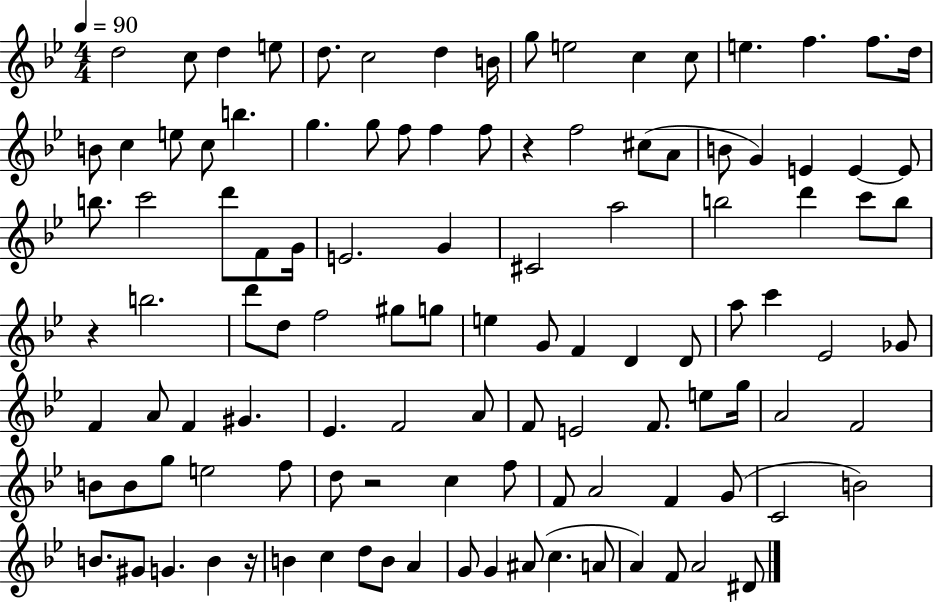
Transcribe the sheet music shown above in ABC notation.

X:1
T:
M:4/4
L:1/8
Q:1/4=90
K:Bb
d4 c d2 =e | d3/2 c4 d2 =B/2 | g =e4 c2 c | =e3 f3 f3/2 d/2 |
=B c2 =e c =b3 | g3 g f f2 f | z2 f4 (^c A | =B G2) =E2 =E2- =E |
=b3/2 c'4 d' F G/2 | =E6 G2 | ^C4 a4 | =b4 d'2 c' =b |
z2 =b6 | d' d f4 ^g =g | =e2 G F2 D2 D | a c'2 E4 _G |
F2 A F2 ^G3 | E3 F4 A | F =E4 F3/2 =e g/2 | A4 F4 |
=B =B g =e4 f | d z4 c2 f | F A4 F2 (G | C4 =B4) |
=B3/2 ^G =G3 =B2 z/2 | =B2 c2 d =B A2 | G G2 (^A c3 =A | A2) F A4 ^D |]